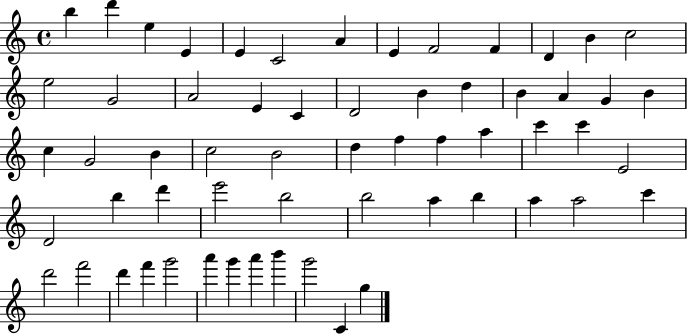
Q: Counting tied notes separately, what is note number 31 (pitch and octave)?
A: D5